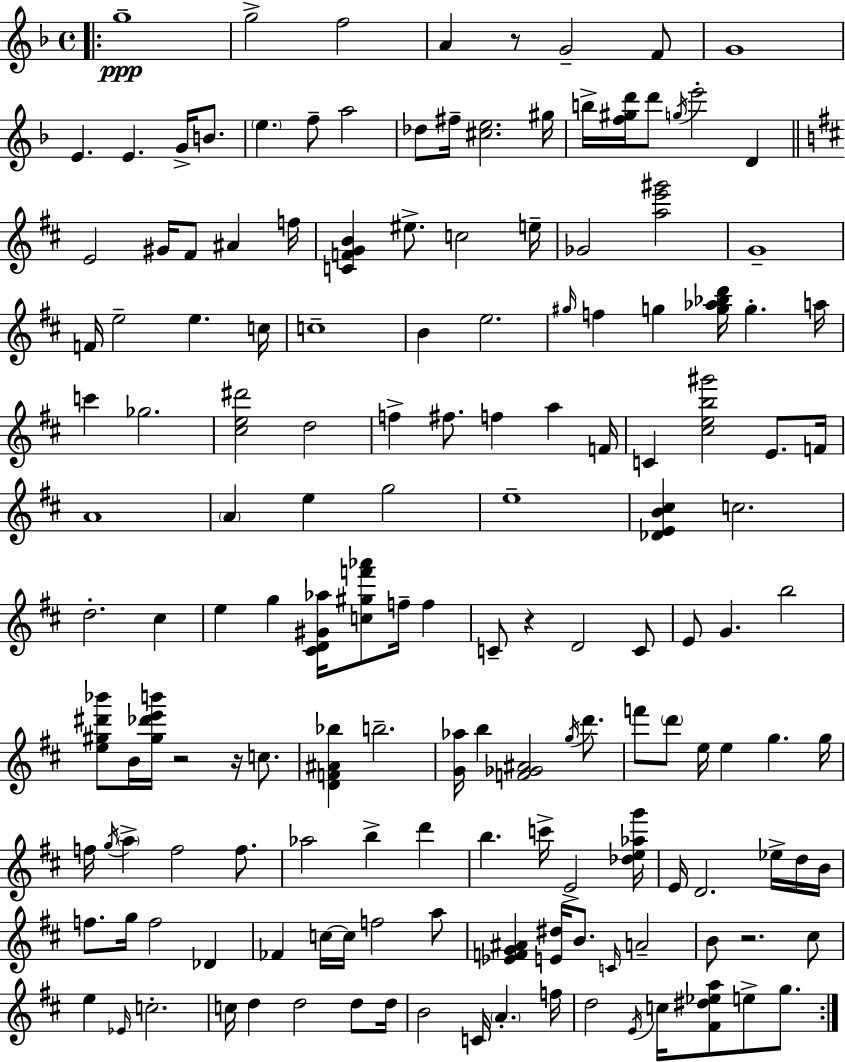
{
  \clef treble
  \time 4/4
  \defaultTimeSignature
  \key f \major
  \repeat volta 2 { \bar ".|:" g''1--\ppp | g''2-> f''2 | a'4 r8 g'2-- f'8 | g'1 | \break e'4. e'4. g'16-> b'8. | \parenthesize e''4. f''8-- a''2 | des''8 fis''16-- <cis'' e''>2. gis''16 | b''16-> <f'' gis'' d'''>16 d'''8 \acciaccatura { g''16 } e'''2-. d'4 | \break \bar "||" \break \key d \major e'2 gis'16 fis'8 ais'4 f''16 | <c' f' g' b'>4 eis''8.-> c''2 e''16-- | ges'2 <a'' e''' gis'''>2 | g'1-- | \break f'16 e''2-- e''4. c''16 | c''1-- | b'4 e''2. | \grace { gis''16 } f''4 g''4 <g'' aes'' bes'' d'''>16 g''4.-. a''16 | \break c'''4 ges''2. | <cis'' e'' dis'''>2 d''2 | f''4-> fis''8. f''4 a''4 f'16 | c'4 <cis'' e'' b'' gis'''>2 e'8. f'16 | \break a'1 | \parenthesize a'4 e''4 g''2 | e''1-- | <des' e' b' cis''>4 c''2. | \break d''2.-. cis''4 | e''4 g''4 <cis' d' gis' aes''>16 <c'' gis'' f''' aes'''>8 f''16-- f''4 | c'8-- r4 d'2 c'8 | e'8 g'4. b''2 | \break <e'' gis'' dis''' bes'''>8 b'16 <gis'' des''' e''' b'''>16 r2 r16 c''8. | <d' f' ais' bes''>4 b''2.-- | <g' aes''>16 b''4 <f' ges' ais'>2 \acciaccatura { g''16 } d'''8. | f'''8 \parenthesize d'''8 e''16 e''4 g''4. g''16 | \break f''16 \acciaccatura { g''16 } \parenthesize a''4-> f''2 f''8. | aes''2 b''4-> d'''4 | b''4. c'''16-> e'2-> <des'' e'' aes'' g'''>16 | e'16 d'2. ees''16-> d''16 b'16 | \break f''8. g''16 f''2 des'4 | fes'4 c''16~ c''16 f''2 a''8 | <ees' f' g' ais'>4 <e' dis''>16 b'8. \grace { c'16 } a'2-- | b'8 r2. cis''8 | \break e''4 \grace { ees'16 } c''2.-. | c''16 d''4 d''2 d''8 d''16 | b'2 c'16 \parenthesize a'4.-. f''16 | d''2 \acciaccatura { e'16 } c''16 <fis' dis'' ees'' a''>8 e''8-> g''8. | \break }
}